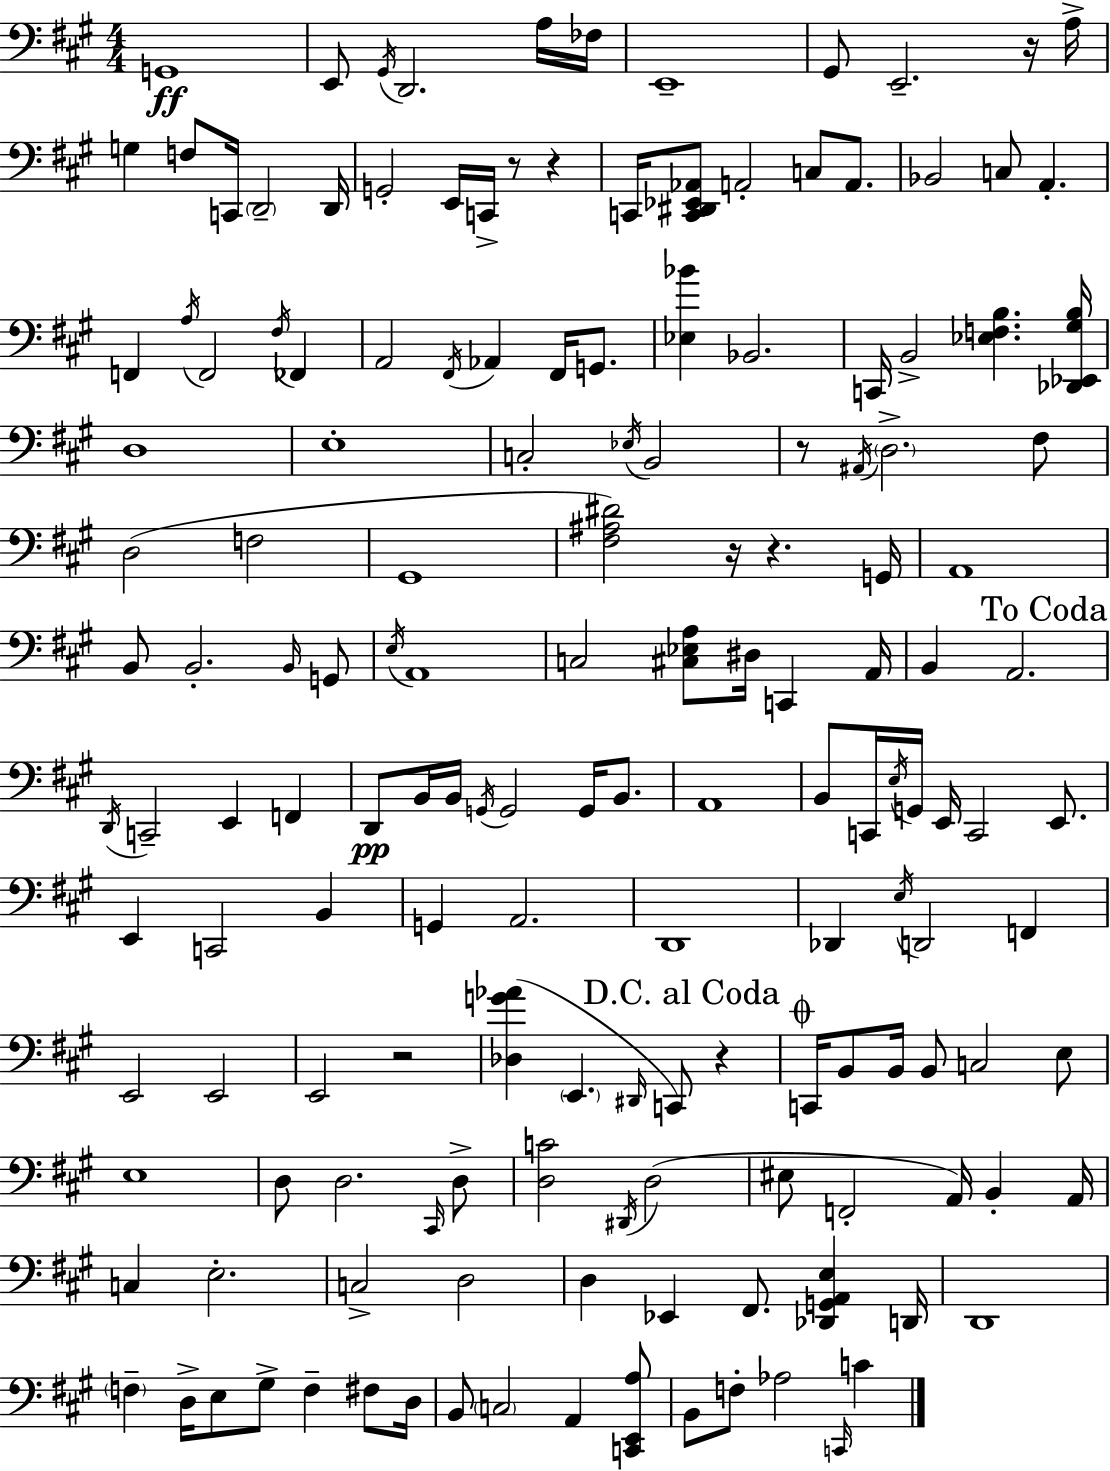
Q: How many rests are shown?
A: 8